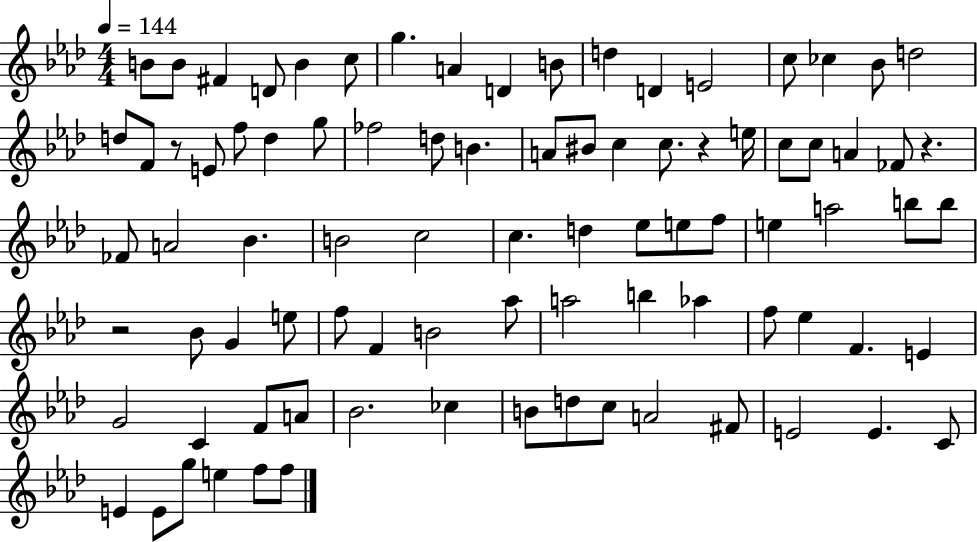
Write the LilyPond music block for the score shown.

{
  \clef treble
  \numericTimeSignature
  \time 4/4
  \key aes \major
  \tempo 4 = 144
  b'8 b'8 fis'4 d'8 b'4 c''8 | g''4. a'4 d'4 b'8 | d''4 d'4 e'2 | c''8 ces''4 bes'8 d''2 | \break d''8 f'8 r8 e'8 f''8 d''4 g''8 | fes''2 d''8 b'4. | a'8 bis'8 c''4 c''8. r4 e''16 | c''8 c''8 a'4 fes'8 r4. | \break fes'8 a'2 bes'4. | b'2 c''2 | c''4. d''4 ees''8 e''8 f''8 | e''4 a''2 b''8 b''8 | \break r2 bes'8 g'4 e''8 | f''8 f'4 b'2 aes''8 | a''2 b''4 aes''4 | f''8 ees''4 f'4. e'4 | \break g'2 c'4 f'8 a'8 | bes'2. ces''4 | b'8 d''8 c''8 a'2 fis'8 | e'2 e'4. c'8 | \break e'4 e'8 g''8 e''4 f''8 f''8 | \bar "|."
}